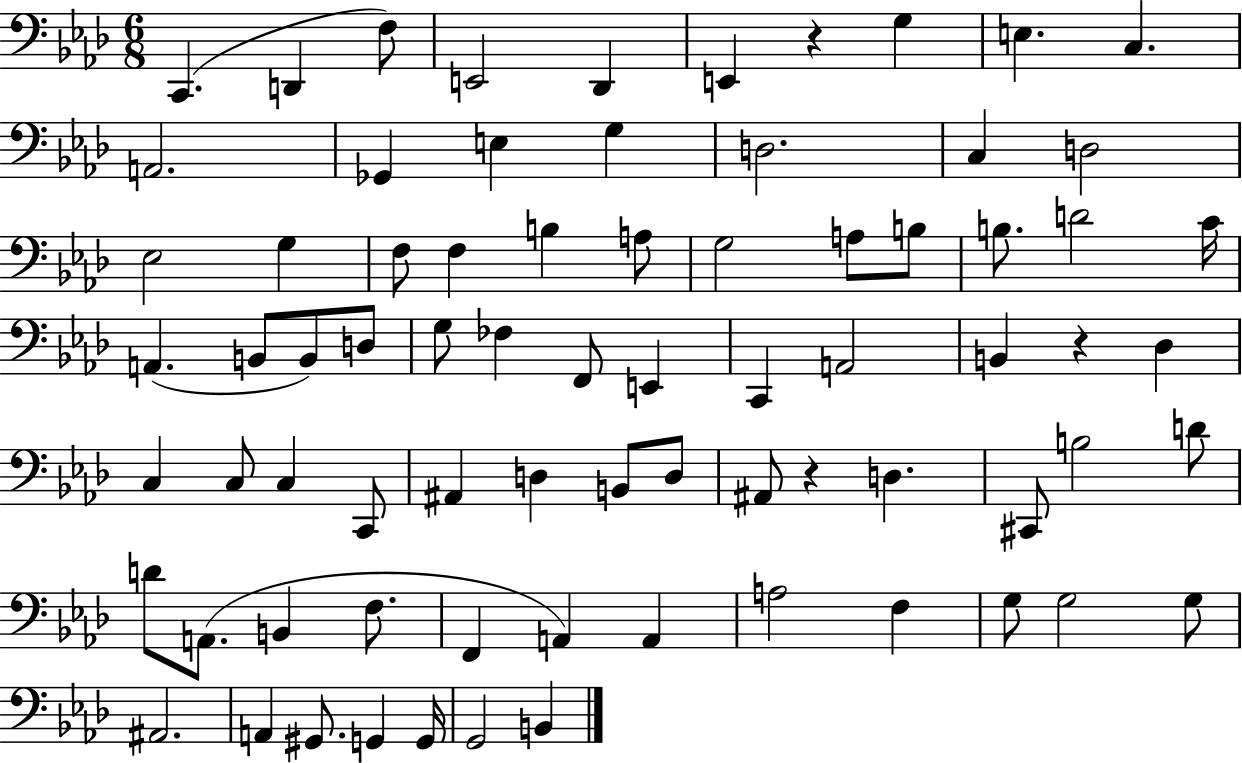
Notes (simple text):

C2/q. D2/q F3/e E2/h Db2/q E2/q R/q G3/q E3/q. C3/q. A2/h. Gb2/q E3/q G3/q D3/h. C3/q D3/h Eb3/h G3/q F3/e F3/q B3/q A3/e G3/h A3/e B3/e B3/e. D4/h C4/s A2/q. B2/e B2/e D3/e G3/e Fb3/q F2/e E2/q C2/q A2/h B2/q R/q Db3/q C3/q C3/e C3/q C2/e A#2/q D3/q B2/e D3/e A#2/e R/q D3/q. C#2/e B3/h D4/e D4/e A2/e. B2/q F3/e. F2/q A2/q A2/q A3/h F3/q G3/e G3/h G3/e A#2/h. A2/q G#2/e. G2/q G2/s G2/h B2/q